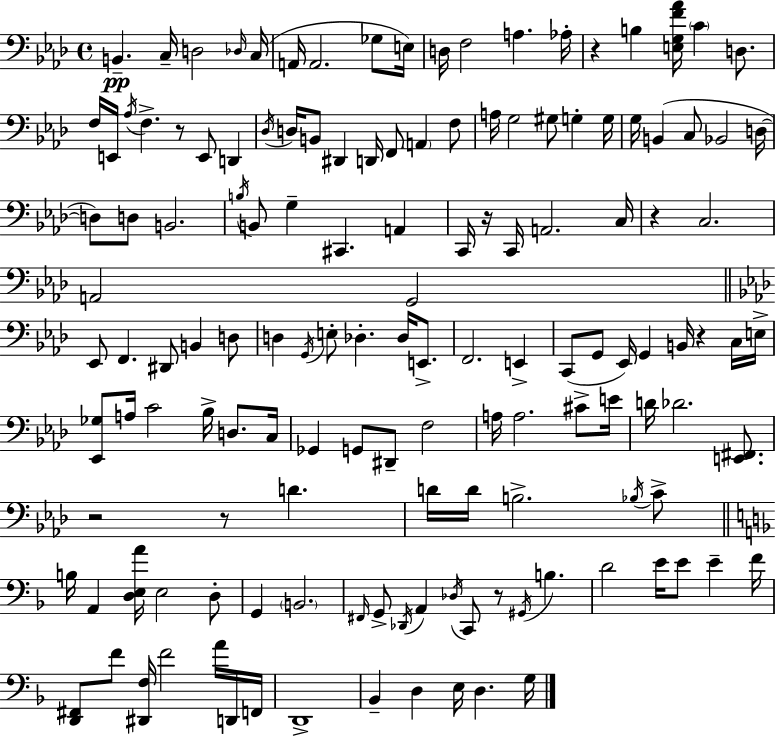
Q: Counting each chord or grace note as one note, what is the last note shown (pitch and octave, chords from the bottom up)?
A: G3